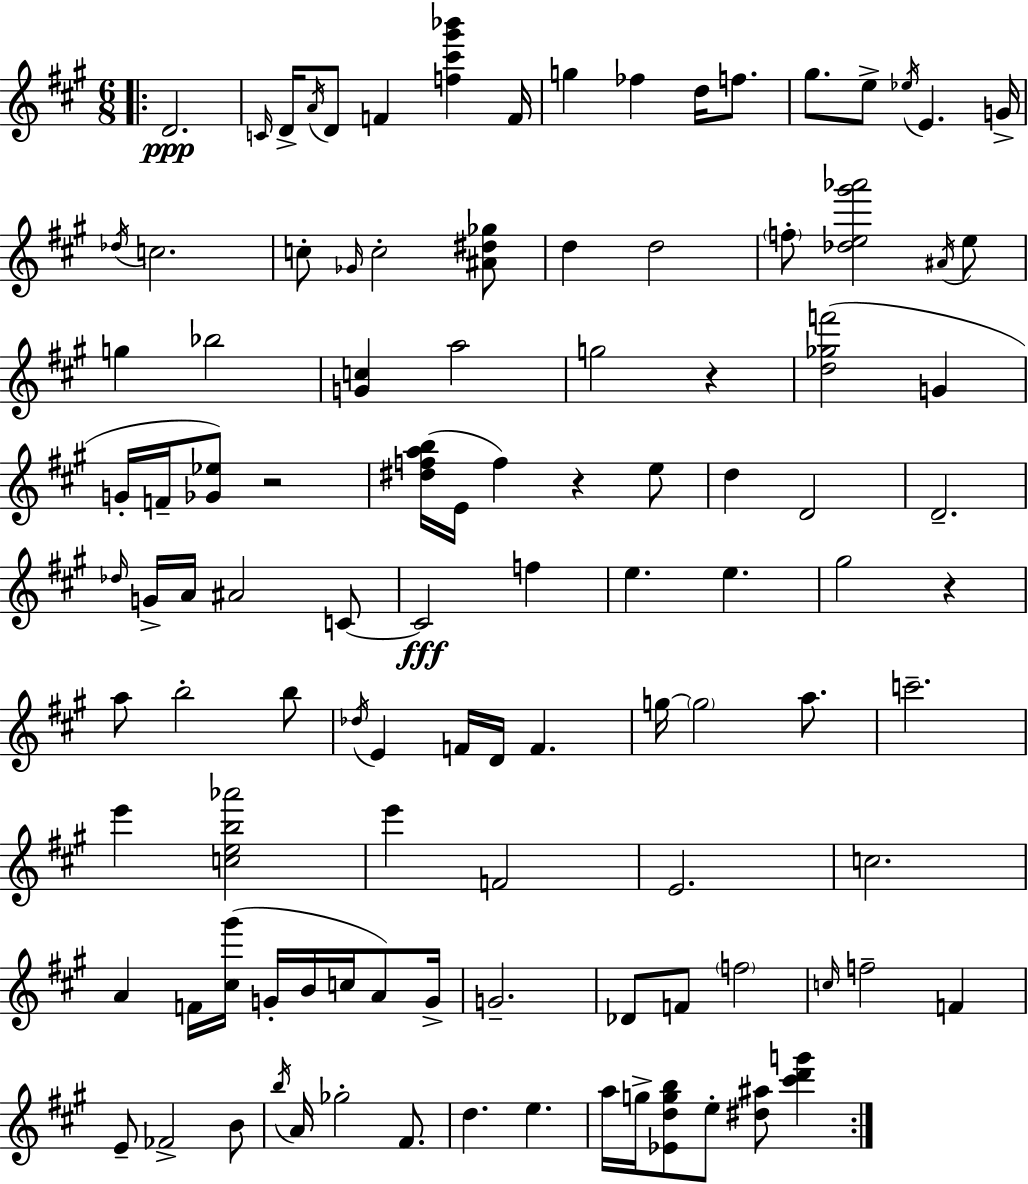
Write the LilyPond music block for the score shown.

{
  \clef treble
  \numericTimeSignature
  \time 6/8
  \key a \major
  \repeat volta 2 { \bar ".|:" d'2.\ppp | \grace { c'16 } d'16-> \acciaccatura { a'16 } d'8 f'4 <f'' cis''' gis''' bes'''>4 f'16 | g''4 fes''4 d''16 f''8. | gis''8. e''8-> \acciaccatura { ees''16 } e'4. g'16-> | \break \acciaccatura { des''16 } c''2. | c''8-. \grace { ges'16 } c''2-. <ais' dis'' ges''>8 | d''4 d''2 | \parenthesize f''8-. <des'' e'' gis''' aes'''>2 \acciaccatura { ais'16 } e''8 | \break g''4 bes''2 | <g' c''>4 a''2 | g''2 r4 | <d'' ges'' f'''>2( g'4 | \break g'16-. f'16-- <ges' ees''>8) r2 | <dis'' f'' a'' b''>16( e'16 f''4) r4 e''8 | d''4 d'2 | d'2.-- | \break \grace { des''16 } g'16-> a'16 ais'2 c'8~ | c'2\fff f''4 | e''4. e''4. | gis''2 r4 | \break a''8 b''2-. b''8 | \acciaccatura { des''16 } e'4 f'16 d'16 f'4. | g''16~ \parenthesize g''2 a''8. | c'''2.-- | \break e'''4 <c'' e'' b'' aes'''>2 | e'''4 f'2 | e'2. | c''2. | \break a'4 f'16 <cis'' gis'''>16( g'16-. b'16 c''16 a'8) g'16-> | g'2.-- | des'8 f'8 \parenthesize f''2 | \grace { c''16 } f''2-- f'4 | \break e'8-- fes'2-> b'8 | \acciaccatura { b''16 } a'16 ges''2-. fis'8. | d''4. e''4. | a''16 g''16-> <ees' d'' g'' b''>8 e''8-. <dis'' ais''>8 <cis''' d''' g'''>4 | \break }
}